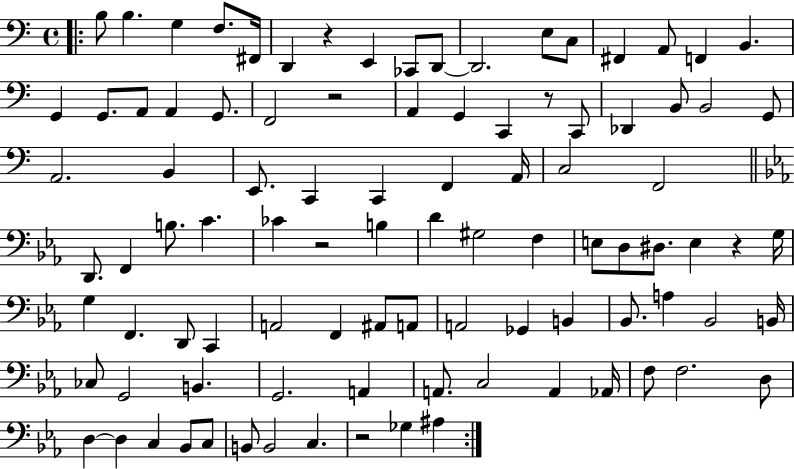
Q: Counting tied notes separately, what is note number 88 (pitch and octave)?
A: C3